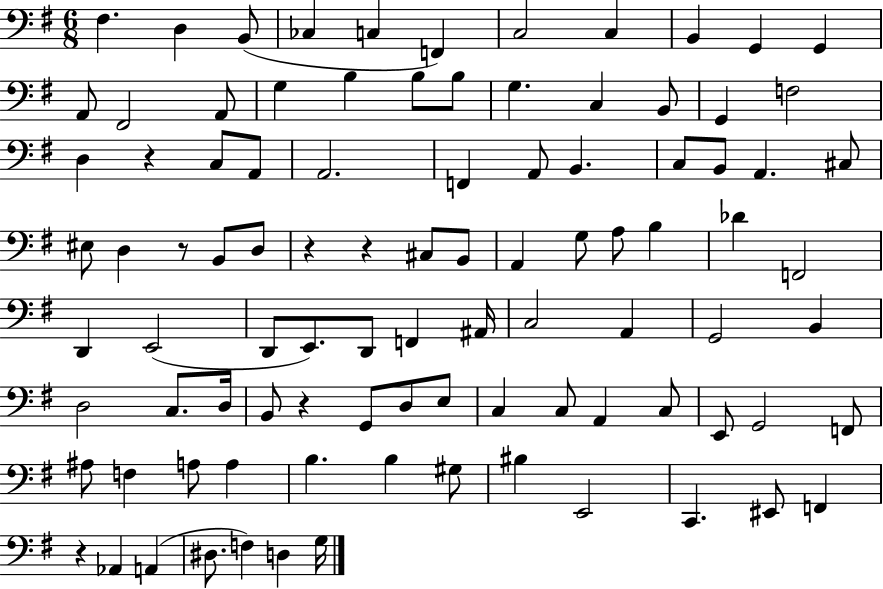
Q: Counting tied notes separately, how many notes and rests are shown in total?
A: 95